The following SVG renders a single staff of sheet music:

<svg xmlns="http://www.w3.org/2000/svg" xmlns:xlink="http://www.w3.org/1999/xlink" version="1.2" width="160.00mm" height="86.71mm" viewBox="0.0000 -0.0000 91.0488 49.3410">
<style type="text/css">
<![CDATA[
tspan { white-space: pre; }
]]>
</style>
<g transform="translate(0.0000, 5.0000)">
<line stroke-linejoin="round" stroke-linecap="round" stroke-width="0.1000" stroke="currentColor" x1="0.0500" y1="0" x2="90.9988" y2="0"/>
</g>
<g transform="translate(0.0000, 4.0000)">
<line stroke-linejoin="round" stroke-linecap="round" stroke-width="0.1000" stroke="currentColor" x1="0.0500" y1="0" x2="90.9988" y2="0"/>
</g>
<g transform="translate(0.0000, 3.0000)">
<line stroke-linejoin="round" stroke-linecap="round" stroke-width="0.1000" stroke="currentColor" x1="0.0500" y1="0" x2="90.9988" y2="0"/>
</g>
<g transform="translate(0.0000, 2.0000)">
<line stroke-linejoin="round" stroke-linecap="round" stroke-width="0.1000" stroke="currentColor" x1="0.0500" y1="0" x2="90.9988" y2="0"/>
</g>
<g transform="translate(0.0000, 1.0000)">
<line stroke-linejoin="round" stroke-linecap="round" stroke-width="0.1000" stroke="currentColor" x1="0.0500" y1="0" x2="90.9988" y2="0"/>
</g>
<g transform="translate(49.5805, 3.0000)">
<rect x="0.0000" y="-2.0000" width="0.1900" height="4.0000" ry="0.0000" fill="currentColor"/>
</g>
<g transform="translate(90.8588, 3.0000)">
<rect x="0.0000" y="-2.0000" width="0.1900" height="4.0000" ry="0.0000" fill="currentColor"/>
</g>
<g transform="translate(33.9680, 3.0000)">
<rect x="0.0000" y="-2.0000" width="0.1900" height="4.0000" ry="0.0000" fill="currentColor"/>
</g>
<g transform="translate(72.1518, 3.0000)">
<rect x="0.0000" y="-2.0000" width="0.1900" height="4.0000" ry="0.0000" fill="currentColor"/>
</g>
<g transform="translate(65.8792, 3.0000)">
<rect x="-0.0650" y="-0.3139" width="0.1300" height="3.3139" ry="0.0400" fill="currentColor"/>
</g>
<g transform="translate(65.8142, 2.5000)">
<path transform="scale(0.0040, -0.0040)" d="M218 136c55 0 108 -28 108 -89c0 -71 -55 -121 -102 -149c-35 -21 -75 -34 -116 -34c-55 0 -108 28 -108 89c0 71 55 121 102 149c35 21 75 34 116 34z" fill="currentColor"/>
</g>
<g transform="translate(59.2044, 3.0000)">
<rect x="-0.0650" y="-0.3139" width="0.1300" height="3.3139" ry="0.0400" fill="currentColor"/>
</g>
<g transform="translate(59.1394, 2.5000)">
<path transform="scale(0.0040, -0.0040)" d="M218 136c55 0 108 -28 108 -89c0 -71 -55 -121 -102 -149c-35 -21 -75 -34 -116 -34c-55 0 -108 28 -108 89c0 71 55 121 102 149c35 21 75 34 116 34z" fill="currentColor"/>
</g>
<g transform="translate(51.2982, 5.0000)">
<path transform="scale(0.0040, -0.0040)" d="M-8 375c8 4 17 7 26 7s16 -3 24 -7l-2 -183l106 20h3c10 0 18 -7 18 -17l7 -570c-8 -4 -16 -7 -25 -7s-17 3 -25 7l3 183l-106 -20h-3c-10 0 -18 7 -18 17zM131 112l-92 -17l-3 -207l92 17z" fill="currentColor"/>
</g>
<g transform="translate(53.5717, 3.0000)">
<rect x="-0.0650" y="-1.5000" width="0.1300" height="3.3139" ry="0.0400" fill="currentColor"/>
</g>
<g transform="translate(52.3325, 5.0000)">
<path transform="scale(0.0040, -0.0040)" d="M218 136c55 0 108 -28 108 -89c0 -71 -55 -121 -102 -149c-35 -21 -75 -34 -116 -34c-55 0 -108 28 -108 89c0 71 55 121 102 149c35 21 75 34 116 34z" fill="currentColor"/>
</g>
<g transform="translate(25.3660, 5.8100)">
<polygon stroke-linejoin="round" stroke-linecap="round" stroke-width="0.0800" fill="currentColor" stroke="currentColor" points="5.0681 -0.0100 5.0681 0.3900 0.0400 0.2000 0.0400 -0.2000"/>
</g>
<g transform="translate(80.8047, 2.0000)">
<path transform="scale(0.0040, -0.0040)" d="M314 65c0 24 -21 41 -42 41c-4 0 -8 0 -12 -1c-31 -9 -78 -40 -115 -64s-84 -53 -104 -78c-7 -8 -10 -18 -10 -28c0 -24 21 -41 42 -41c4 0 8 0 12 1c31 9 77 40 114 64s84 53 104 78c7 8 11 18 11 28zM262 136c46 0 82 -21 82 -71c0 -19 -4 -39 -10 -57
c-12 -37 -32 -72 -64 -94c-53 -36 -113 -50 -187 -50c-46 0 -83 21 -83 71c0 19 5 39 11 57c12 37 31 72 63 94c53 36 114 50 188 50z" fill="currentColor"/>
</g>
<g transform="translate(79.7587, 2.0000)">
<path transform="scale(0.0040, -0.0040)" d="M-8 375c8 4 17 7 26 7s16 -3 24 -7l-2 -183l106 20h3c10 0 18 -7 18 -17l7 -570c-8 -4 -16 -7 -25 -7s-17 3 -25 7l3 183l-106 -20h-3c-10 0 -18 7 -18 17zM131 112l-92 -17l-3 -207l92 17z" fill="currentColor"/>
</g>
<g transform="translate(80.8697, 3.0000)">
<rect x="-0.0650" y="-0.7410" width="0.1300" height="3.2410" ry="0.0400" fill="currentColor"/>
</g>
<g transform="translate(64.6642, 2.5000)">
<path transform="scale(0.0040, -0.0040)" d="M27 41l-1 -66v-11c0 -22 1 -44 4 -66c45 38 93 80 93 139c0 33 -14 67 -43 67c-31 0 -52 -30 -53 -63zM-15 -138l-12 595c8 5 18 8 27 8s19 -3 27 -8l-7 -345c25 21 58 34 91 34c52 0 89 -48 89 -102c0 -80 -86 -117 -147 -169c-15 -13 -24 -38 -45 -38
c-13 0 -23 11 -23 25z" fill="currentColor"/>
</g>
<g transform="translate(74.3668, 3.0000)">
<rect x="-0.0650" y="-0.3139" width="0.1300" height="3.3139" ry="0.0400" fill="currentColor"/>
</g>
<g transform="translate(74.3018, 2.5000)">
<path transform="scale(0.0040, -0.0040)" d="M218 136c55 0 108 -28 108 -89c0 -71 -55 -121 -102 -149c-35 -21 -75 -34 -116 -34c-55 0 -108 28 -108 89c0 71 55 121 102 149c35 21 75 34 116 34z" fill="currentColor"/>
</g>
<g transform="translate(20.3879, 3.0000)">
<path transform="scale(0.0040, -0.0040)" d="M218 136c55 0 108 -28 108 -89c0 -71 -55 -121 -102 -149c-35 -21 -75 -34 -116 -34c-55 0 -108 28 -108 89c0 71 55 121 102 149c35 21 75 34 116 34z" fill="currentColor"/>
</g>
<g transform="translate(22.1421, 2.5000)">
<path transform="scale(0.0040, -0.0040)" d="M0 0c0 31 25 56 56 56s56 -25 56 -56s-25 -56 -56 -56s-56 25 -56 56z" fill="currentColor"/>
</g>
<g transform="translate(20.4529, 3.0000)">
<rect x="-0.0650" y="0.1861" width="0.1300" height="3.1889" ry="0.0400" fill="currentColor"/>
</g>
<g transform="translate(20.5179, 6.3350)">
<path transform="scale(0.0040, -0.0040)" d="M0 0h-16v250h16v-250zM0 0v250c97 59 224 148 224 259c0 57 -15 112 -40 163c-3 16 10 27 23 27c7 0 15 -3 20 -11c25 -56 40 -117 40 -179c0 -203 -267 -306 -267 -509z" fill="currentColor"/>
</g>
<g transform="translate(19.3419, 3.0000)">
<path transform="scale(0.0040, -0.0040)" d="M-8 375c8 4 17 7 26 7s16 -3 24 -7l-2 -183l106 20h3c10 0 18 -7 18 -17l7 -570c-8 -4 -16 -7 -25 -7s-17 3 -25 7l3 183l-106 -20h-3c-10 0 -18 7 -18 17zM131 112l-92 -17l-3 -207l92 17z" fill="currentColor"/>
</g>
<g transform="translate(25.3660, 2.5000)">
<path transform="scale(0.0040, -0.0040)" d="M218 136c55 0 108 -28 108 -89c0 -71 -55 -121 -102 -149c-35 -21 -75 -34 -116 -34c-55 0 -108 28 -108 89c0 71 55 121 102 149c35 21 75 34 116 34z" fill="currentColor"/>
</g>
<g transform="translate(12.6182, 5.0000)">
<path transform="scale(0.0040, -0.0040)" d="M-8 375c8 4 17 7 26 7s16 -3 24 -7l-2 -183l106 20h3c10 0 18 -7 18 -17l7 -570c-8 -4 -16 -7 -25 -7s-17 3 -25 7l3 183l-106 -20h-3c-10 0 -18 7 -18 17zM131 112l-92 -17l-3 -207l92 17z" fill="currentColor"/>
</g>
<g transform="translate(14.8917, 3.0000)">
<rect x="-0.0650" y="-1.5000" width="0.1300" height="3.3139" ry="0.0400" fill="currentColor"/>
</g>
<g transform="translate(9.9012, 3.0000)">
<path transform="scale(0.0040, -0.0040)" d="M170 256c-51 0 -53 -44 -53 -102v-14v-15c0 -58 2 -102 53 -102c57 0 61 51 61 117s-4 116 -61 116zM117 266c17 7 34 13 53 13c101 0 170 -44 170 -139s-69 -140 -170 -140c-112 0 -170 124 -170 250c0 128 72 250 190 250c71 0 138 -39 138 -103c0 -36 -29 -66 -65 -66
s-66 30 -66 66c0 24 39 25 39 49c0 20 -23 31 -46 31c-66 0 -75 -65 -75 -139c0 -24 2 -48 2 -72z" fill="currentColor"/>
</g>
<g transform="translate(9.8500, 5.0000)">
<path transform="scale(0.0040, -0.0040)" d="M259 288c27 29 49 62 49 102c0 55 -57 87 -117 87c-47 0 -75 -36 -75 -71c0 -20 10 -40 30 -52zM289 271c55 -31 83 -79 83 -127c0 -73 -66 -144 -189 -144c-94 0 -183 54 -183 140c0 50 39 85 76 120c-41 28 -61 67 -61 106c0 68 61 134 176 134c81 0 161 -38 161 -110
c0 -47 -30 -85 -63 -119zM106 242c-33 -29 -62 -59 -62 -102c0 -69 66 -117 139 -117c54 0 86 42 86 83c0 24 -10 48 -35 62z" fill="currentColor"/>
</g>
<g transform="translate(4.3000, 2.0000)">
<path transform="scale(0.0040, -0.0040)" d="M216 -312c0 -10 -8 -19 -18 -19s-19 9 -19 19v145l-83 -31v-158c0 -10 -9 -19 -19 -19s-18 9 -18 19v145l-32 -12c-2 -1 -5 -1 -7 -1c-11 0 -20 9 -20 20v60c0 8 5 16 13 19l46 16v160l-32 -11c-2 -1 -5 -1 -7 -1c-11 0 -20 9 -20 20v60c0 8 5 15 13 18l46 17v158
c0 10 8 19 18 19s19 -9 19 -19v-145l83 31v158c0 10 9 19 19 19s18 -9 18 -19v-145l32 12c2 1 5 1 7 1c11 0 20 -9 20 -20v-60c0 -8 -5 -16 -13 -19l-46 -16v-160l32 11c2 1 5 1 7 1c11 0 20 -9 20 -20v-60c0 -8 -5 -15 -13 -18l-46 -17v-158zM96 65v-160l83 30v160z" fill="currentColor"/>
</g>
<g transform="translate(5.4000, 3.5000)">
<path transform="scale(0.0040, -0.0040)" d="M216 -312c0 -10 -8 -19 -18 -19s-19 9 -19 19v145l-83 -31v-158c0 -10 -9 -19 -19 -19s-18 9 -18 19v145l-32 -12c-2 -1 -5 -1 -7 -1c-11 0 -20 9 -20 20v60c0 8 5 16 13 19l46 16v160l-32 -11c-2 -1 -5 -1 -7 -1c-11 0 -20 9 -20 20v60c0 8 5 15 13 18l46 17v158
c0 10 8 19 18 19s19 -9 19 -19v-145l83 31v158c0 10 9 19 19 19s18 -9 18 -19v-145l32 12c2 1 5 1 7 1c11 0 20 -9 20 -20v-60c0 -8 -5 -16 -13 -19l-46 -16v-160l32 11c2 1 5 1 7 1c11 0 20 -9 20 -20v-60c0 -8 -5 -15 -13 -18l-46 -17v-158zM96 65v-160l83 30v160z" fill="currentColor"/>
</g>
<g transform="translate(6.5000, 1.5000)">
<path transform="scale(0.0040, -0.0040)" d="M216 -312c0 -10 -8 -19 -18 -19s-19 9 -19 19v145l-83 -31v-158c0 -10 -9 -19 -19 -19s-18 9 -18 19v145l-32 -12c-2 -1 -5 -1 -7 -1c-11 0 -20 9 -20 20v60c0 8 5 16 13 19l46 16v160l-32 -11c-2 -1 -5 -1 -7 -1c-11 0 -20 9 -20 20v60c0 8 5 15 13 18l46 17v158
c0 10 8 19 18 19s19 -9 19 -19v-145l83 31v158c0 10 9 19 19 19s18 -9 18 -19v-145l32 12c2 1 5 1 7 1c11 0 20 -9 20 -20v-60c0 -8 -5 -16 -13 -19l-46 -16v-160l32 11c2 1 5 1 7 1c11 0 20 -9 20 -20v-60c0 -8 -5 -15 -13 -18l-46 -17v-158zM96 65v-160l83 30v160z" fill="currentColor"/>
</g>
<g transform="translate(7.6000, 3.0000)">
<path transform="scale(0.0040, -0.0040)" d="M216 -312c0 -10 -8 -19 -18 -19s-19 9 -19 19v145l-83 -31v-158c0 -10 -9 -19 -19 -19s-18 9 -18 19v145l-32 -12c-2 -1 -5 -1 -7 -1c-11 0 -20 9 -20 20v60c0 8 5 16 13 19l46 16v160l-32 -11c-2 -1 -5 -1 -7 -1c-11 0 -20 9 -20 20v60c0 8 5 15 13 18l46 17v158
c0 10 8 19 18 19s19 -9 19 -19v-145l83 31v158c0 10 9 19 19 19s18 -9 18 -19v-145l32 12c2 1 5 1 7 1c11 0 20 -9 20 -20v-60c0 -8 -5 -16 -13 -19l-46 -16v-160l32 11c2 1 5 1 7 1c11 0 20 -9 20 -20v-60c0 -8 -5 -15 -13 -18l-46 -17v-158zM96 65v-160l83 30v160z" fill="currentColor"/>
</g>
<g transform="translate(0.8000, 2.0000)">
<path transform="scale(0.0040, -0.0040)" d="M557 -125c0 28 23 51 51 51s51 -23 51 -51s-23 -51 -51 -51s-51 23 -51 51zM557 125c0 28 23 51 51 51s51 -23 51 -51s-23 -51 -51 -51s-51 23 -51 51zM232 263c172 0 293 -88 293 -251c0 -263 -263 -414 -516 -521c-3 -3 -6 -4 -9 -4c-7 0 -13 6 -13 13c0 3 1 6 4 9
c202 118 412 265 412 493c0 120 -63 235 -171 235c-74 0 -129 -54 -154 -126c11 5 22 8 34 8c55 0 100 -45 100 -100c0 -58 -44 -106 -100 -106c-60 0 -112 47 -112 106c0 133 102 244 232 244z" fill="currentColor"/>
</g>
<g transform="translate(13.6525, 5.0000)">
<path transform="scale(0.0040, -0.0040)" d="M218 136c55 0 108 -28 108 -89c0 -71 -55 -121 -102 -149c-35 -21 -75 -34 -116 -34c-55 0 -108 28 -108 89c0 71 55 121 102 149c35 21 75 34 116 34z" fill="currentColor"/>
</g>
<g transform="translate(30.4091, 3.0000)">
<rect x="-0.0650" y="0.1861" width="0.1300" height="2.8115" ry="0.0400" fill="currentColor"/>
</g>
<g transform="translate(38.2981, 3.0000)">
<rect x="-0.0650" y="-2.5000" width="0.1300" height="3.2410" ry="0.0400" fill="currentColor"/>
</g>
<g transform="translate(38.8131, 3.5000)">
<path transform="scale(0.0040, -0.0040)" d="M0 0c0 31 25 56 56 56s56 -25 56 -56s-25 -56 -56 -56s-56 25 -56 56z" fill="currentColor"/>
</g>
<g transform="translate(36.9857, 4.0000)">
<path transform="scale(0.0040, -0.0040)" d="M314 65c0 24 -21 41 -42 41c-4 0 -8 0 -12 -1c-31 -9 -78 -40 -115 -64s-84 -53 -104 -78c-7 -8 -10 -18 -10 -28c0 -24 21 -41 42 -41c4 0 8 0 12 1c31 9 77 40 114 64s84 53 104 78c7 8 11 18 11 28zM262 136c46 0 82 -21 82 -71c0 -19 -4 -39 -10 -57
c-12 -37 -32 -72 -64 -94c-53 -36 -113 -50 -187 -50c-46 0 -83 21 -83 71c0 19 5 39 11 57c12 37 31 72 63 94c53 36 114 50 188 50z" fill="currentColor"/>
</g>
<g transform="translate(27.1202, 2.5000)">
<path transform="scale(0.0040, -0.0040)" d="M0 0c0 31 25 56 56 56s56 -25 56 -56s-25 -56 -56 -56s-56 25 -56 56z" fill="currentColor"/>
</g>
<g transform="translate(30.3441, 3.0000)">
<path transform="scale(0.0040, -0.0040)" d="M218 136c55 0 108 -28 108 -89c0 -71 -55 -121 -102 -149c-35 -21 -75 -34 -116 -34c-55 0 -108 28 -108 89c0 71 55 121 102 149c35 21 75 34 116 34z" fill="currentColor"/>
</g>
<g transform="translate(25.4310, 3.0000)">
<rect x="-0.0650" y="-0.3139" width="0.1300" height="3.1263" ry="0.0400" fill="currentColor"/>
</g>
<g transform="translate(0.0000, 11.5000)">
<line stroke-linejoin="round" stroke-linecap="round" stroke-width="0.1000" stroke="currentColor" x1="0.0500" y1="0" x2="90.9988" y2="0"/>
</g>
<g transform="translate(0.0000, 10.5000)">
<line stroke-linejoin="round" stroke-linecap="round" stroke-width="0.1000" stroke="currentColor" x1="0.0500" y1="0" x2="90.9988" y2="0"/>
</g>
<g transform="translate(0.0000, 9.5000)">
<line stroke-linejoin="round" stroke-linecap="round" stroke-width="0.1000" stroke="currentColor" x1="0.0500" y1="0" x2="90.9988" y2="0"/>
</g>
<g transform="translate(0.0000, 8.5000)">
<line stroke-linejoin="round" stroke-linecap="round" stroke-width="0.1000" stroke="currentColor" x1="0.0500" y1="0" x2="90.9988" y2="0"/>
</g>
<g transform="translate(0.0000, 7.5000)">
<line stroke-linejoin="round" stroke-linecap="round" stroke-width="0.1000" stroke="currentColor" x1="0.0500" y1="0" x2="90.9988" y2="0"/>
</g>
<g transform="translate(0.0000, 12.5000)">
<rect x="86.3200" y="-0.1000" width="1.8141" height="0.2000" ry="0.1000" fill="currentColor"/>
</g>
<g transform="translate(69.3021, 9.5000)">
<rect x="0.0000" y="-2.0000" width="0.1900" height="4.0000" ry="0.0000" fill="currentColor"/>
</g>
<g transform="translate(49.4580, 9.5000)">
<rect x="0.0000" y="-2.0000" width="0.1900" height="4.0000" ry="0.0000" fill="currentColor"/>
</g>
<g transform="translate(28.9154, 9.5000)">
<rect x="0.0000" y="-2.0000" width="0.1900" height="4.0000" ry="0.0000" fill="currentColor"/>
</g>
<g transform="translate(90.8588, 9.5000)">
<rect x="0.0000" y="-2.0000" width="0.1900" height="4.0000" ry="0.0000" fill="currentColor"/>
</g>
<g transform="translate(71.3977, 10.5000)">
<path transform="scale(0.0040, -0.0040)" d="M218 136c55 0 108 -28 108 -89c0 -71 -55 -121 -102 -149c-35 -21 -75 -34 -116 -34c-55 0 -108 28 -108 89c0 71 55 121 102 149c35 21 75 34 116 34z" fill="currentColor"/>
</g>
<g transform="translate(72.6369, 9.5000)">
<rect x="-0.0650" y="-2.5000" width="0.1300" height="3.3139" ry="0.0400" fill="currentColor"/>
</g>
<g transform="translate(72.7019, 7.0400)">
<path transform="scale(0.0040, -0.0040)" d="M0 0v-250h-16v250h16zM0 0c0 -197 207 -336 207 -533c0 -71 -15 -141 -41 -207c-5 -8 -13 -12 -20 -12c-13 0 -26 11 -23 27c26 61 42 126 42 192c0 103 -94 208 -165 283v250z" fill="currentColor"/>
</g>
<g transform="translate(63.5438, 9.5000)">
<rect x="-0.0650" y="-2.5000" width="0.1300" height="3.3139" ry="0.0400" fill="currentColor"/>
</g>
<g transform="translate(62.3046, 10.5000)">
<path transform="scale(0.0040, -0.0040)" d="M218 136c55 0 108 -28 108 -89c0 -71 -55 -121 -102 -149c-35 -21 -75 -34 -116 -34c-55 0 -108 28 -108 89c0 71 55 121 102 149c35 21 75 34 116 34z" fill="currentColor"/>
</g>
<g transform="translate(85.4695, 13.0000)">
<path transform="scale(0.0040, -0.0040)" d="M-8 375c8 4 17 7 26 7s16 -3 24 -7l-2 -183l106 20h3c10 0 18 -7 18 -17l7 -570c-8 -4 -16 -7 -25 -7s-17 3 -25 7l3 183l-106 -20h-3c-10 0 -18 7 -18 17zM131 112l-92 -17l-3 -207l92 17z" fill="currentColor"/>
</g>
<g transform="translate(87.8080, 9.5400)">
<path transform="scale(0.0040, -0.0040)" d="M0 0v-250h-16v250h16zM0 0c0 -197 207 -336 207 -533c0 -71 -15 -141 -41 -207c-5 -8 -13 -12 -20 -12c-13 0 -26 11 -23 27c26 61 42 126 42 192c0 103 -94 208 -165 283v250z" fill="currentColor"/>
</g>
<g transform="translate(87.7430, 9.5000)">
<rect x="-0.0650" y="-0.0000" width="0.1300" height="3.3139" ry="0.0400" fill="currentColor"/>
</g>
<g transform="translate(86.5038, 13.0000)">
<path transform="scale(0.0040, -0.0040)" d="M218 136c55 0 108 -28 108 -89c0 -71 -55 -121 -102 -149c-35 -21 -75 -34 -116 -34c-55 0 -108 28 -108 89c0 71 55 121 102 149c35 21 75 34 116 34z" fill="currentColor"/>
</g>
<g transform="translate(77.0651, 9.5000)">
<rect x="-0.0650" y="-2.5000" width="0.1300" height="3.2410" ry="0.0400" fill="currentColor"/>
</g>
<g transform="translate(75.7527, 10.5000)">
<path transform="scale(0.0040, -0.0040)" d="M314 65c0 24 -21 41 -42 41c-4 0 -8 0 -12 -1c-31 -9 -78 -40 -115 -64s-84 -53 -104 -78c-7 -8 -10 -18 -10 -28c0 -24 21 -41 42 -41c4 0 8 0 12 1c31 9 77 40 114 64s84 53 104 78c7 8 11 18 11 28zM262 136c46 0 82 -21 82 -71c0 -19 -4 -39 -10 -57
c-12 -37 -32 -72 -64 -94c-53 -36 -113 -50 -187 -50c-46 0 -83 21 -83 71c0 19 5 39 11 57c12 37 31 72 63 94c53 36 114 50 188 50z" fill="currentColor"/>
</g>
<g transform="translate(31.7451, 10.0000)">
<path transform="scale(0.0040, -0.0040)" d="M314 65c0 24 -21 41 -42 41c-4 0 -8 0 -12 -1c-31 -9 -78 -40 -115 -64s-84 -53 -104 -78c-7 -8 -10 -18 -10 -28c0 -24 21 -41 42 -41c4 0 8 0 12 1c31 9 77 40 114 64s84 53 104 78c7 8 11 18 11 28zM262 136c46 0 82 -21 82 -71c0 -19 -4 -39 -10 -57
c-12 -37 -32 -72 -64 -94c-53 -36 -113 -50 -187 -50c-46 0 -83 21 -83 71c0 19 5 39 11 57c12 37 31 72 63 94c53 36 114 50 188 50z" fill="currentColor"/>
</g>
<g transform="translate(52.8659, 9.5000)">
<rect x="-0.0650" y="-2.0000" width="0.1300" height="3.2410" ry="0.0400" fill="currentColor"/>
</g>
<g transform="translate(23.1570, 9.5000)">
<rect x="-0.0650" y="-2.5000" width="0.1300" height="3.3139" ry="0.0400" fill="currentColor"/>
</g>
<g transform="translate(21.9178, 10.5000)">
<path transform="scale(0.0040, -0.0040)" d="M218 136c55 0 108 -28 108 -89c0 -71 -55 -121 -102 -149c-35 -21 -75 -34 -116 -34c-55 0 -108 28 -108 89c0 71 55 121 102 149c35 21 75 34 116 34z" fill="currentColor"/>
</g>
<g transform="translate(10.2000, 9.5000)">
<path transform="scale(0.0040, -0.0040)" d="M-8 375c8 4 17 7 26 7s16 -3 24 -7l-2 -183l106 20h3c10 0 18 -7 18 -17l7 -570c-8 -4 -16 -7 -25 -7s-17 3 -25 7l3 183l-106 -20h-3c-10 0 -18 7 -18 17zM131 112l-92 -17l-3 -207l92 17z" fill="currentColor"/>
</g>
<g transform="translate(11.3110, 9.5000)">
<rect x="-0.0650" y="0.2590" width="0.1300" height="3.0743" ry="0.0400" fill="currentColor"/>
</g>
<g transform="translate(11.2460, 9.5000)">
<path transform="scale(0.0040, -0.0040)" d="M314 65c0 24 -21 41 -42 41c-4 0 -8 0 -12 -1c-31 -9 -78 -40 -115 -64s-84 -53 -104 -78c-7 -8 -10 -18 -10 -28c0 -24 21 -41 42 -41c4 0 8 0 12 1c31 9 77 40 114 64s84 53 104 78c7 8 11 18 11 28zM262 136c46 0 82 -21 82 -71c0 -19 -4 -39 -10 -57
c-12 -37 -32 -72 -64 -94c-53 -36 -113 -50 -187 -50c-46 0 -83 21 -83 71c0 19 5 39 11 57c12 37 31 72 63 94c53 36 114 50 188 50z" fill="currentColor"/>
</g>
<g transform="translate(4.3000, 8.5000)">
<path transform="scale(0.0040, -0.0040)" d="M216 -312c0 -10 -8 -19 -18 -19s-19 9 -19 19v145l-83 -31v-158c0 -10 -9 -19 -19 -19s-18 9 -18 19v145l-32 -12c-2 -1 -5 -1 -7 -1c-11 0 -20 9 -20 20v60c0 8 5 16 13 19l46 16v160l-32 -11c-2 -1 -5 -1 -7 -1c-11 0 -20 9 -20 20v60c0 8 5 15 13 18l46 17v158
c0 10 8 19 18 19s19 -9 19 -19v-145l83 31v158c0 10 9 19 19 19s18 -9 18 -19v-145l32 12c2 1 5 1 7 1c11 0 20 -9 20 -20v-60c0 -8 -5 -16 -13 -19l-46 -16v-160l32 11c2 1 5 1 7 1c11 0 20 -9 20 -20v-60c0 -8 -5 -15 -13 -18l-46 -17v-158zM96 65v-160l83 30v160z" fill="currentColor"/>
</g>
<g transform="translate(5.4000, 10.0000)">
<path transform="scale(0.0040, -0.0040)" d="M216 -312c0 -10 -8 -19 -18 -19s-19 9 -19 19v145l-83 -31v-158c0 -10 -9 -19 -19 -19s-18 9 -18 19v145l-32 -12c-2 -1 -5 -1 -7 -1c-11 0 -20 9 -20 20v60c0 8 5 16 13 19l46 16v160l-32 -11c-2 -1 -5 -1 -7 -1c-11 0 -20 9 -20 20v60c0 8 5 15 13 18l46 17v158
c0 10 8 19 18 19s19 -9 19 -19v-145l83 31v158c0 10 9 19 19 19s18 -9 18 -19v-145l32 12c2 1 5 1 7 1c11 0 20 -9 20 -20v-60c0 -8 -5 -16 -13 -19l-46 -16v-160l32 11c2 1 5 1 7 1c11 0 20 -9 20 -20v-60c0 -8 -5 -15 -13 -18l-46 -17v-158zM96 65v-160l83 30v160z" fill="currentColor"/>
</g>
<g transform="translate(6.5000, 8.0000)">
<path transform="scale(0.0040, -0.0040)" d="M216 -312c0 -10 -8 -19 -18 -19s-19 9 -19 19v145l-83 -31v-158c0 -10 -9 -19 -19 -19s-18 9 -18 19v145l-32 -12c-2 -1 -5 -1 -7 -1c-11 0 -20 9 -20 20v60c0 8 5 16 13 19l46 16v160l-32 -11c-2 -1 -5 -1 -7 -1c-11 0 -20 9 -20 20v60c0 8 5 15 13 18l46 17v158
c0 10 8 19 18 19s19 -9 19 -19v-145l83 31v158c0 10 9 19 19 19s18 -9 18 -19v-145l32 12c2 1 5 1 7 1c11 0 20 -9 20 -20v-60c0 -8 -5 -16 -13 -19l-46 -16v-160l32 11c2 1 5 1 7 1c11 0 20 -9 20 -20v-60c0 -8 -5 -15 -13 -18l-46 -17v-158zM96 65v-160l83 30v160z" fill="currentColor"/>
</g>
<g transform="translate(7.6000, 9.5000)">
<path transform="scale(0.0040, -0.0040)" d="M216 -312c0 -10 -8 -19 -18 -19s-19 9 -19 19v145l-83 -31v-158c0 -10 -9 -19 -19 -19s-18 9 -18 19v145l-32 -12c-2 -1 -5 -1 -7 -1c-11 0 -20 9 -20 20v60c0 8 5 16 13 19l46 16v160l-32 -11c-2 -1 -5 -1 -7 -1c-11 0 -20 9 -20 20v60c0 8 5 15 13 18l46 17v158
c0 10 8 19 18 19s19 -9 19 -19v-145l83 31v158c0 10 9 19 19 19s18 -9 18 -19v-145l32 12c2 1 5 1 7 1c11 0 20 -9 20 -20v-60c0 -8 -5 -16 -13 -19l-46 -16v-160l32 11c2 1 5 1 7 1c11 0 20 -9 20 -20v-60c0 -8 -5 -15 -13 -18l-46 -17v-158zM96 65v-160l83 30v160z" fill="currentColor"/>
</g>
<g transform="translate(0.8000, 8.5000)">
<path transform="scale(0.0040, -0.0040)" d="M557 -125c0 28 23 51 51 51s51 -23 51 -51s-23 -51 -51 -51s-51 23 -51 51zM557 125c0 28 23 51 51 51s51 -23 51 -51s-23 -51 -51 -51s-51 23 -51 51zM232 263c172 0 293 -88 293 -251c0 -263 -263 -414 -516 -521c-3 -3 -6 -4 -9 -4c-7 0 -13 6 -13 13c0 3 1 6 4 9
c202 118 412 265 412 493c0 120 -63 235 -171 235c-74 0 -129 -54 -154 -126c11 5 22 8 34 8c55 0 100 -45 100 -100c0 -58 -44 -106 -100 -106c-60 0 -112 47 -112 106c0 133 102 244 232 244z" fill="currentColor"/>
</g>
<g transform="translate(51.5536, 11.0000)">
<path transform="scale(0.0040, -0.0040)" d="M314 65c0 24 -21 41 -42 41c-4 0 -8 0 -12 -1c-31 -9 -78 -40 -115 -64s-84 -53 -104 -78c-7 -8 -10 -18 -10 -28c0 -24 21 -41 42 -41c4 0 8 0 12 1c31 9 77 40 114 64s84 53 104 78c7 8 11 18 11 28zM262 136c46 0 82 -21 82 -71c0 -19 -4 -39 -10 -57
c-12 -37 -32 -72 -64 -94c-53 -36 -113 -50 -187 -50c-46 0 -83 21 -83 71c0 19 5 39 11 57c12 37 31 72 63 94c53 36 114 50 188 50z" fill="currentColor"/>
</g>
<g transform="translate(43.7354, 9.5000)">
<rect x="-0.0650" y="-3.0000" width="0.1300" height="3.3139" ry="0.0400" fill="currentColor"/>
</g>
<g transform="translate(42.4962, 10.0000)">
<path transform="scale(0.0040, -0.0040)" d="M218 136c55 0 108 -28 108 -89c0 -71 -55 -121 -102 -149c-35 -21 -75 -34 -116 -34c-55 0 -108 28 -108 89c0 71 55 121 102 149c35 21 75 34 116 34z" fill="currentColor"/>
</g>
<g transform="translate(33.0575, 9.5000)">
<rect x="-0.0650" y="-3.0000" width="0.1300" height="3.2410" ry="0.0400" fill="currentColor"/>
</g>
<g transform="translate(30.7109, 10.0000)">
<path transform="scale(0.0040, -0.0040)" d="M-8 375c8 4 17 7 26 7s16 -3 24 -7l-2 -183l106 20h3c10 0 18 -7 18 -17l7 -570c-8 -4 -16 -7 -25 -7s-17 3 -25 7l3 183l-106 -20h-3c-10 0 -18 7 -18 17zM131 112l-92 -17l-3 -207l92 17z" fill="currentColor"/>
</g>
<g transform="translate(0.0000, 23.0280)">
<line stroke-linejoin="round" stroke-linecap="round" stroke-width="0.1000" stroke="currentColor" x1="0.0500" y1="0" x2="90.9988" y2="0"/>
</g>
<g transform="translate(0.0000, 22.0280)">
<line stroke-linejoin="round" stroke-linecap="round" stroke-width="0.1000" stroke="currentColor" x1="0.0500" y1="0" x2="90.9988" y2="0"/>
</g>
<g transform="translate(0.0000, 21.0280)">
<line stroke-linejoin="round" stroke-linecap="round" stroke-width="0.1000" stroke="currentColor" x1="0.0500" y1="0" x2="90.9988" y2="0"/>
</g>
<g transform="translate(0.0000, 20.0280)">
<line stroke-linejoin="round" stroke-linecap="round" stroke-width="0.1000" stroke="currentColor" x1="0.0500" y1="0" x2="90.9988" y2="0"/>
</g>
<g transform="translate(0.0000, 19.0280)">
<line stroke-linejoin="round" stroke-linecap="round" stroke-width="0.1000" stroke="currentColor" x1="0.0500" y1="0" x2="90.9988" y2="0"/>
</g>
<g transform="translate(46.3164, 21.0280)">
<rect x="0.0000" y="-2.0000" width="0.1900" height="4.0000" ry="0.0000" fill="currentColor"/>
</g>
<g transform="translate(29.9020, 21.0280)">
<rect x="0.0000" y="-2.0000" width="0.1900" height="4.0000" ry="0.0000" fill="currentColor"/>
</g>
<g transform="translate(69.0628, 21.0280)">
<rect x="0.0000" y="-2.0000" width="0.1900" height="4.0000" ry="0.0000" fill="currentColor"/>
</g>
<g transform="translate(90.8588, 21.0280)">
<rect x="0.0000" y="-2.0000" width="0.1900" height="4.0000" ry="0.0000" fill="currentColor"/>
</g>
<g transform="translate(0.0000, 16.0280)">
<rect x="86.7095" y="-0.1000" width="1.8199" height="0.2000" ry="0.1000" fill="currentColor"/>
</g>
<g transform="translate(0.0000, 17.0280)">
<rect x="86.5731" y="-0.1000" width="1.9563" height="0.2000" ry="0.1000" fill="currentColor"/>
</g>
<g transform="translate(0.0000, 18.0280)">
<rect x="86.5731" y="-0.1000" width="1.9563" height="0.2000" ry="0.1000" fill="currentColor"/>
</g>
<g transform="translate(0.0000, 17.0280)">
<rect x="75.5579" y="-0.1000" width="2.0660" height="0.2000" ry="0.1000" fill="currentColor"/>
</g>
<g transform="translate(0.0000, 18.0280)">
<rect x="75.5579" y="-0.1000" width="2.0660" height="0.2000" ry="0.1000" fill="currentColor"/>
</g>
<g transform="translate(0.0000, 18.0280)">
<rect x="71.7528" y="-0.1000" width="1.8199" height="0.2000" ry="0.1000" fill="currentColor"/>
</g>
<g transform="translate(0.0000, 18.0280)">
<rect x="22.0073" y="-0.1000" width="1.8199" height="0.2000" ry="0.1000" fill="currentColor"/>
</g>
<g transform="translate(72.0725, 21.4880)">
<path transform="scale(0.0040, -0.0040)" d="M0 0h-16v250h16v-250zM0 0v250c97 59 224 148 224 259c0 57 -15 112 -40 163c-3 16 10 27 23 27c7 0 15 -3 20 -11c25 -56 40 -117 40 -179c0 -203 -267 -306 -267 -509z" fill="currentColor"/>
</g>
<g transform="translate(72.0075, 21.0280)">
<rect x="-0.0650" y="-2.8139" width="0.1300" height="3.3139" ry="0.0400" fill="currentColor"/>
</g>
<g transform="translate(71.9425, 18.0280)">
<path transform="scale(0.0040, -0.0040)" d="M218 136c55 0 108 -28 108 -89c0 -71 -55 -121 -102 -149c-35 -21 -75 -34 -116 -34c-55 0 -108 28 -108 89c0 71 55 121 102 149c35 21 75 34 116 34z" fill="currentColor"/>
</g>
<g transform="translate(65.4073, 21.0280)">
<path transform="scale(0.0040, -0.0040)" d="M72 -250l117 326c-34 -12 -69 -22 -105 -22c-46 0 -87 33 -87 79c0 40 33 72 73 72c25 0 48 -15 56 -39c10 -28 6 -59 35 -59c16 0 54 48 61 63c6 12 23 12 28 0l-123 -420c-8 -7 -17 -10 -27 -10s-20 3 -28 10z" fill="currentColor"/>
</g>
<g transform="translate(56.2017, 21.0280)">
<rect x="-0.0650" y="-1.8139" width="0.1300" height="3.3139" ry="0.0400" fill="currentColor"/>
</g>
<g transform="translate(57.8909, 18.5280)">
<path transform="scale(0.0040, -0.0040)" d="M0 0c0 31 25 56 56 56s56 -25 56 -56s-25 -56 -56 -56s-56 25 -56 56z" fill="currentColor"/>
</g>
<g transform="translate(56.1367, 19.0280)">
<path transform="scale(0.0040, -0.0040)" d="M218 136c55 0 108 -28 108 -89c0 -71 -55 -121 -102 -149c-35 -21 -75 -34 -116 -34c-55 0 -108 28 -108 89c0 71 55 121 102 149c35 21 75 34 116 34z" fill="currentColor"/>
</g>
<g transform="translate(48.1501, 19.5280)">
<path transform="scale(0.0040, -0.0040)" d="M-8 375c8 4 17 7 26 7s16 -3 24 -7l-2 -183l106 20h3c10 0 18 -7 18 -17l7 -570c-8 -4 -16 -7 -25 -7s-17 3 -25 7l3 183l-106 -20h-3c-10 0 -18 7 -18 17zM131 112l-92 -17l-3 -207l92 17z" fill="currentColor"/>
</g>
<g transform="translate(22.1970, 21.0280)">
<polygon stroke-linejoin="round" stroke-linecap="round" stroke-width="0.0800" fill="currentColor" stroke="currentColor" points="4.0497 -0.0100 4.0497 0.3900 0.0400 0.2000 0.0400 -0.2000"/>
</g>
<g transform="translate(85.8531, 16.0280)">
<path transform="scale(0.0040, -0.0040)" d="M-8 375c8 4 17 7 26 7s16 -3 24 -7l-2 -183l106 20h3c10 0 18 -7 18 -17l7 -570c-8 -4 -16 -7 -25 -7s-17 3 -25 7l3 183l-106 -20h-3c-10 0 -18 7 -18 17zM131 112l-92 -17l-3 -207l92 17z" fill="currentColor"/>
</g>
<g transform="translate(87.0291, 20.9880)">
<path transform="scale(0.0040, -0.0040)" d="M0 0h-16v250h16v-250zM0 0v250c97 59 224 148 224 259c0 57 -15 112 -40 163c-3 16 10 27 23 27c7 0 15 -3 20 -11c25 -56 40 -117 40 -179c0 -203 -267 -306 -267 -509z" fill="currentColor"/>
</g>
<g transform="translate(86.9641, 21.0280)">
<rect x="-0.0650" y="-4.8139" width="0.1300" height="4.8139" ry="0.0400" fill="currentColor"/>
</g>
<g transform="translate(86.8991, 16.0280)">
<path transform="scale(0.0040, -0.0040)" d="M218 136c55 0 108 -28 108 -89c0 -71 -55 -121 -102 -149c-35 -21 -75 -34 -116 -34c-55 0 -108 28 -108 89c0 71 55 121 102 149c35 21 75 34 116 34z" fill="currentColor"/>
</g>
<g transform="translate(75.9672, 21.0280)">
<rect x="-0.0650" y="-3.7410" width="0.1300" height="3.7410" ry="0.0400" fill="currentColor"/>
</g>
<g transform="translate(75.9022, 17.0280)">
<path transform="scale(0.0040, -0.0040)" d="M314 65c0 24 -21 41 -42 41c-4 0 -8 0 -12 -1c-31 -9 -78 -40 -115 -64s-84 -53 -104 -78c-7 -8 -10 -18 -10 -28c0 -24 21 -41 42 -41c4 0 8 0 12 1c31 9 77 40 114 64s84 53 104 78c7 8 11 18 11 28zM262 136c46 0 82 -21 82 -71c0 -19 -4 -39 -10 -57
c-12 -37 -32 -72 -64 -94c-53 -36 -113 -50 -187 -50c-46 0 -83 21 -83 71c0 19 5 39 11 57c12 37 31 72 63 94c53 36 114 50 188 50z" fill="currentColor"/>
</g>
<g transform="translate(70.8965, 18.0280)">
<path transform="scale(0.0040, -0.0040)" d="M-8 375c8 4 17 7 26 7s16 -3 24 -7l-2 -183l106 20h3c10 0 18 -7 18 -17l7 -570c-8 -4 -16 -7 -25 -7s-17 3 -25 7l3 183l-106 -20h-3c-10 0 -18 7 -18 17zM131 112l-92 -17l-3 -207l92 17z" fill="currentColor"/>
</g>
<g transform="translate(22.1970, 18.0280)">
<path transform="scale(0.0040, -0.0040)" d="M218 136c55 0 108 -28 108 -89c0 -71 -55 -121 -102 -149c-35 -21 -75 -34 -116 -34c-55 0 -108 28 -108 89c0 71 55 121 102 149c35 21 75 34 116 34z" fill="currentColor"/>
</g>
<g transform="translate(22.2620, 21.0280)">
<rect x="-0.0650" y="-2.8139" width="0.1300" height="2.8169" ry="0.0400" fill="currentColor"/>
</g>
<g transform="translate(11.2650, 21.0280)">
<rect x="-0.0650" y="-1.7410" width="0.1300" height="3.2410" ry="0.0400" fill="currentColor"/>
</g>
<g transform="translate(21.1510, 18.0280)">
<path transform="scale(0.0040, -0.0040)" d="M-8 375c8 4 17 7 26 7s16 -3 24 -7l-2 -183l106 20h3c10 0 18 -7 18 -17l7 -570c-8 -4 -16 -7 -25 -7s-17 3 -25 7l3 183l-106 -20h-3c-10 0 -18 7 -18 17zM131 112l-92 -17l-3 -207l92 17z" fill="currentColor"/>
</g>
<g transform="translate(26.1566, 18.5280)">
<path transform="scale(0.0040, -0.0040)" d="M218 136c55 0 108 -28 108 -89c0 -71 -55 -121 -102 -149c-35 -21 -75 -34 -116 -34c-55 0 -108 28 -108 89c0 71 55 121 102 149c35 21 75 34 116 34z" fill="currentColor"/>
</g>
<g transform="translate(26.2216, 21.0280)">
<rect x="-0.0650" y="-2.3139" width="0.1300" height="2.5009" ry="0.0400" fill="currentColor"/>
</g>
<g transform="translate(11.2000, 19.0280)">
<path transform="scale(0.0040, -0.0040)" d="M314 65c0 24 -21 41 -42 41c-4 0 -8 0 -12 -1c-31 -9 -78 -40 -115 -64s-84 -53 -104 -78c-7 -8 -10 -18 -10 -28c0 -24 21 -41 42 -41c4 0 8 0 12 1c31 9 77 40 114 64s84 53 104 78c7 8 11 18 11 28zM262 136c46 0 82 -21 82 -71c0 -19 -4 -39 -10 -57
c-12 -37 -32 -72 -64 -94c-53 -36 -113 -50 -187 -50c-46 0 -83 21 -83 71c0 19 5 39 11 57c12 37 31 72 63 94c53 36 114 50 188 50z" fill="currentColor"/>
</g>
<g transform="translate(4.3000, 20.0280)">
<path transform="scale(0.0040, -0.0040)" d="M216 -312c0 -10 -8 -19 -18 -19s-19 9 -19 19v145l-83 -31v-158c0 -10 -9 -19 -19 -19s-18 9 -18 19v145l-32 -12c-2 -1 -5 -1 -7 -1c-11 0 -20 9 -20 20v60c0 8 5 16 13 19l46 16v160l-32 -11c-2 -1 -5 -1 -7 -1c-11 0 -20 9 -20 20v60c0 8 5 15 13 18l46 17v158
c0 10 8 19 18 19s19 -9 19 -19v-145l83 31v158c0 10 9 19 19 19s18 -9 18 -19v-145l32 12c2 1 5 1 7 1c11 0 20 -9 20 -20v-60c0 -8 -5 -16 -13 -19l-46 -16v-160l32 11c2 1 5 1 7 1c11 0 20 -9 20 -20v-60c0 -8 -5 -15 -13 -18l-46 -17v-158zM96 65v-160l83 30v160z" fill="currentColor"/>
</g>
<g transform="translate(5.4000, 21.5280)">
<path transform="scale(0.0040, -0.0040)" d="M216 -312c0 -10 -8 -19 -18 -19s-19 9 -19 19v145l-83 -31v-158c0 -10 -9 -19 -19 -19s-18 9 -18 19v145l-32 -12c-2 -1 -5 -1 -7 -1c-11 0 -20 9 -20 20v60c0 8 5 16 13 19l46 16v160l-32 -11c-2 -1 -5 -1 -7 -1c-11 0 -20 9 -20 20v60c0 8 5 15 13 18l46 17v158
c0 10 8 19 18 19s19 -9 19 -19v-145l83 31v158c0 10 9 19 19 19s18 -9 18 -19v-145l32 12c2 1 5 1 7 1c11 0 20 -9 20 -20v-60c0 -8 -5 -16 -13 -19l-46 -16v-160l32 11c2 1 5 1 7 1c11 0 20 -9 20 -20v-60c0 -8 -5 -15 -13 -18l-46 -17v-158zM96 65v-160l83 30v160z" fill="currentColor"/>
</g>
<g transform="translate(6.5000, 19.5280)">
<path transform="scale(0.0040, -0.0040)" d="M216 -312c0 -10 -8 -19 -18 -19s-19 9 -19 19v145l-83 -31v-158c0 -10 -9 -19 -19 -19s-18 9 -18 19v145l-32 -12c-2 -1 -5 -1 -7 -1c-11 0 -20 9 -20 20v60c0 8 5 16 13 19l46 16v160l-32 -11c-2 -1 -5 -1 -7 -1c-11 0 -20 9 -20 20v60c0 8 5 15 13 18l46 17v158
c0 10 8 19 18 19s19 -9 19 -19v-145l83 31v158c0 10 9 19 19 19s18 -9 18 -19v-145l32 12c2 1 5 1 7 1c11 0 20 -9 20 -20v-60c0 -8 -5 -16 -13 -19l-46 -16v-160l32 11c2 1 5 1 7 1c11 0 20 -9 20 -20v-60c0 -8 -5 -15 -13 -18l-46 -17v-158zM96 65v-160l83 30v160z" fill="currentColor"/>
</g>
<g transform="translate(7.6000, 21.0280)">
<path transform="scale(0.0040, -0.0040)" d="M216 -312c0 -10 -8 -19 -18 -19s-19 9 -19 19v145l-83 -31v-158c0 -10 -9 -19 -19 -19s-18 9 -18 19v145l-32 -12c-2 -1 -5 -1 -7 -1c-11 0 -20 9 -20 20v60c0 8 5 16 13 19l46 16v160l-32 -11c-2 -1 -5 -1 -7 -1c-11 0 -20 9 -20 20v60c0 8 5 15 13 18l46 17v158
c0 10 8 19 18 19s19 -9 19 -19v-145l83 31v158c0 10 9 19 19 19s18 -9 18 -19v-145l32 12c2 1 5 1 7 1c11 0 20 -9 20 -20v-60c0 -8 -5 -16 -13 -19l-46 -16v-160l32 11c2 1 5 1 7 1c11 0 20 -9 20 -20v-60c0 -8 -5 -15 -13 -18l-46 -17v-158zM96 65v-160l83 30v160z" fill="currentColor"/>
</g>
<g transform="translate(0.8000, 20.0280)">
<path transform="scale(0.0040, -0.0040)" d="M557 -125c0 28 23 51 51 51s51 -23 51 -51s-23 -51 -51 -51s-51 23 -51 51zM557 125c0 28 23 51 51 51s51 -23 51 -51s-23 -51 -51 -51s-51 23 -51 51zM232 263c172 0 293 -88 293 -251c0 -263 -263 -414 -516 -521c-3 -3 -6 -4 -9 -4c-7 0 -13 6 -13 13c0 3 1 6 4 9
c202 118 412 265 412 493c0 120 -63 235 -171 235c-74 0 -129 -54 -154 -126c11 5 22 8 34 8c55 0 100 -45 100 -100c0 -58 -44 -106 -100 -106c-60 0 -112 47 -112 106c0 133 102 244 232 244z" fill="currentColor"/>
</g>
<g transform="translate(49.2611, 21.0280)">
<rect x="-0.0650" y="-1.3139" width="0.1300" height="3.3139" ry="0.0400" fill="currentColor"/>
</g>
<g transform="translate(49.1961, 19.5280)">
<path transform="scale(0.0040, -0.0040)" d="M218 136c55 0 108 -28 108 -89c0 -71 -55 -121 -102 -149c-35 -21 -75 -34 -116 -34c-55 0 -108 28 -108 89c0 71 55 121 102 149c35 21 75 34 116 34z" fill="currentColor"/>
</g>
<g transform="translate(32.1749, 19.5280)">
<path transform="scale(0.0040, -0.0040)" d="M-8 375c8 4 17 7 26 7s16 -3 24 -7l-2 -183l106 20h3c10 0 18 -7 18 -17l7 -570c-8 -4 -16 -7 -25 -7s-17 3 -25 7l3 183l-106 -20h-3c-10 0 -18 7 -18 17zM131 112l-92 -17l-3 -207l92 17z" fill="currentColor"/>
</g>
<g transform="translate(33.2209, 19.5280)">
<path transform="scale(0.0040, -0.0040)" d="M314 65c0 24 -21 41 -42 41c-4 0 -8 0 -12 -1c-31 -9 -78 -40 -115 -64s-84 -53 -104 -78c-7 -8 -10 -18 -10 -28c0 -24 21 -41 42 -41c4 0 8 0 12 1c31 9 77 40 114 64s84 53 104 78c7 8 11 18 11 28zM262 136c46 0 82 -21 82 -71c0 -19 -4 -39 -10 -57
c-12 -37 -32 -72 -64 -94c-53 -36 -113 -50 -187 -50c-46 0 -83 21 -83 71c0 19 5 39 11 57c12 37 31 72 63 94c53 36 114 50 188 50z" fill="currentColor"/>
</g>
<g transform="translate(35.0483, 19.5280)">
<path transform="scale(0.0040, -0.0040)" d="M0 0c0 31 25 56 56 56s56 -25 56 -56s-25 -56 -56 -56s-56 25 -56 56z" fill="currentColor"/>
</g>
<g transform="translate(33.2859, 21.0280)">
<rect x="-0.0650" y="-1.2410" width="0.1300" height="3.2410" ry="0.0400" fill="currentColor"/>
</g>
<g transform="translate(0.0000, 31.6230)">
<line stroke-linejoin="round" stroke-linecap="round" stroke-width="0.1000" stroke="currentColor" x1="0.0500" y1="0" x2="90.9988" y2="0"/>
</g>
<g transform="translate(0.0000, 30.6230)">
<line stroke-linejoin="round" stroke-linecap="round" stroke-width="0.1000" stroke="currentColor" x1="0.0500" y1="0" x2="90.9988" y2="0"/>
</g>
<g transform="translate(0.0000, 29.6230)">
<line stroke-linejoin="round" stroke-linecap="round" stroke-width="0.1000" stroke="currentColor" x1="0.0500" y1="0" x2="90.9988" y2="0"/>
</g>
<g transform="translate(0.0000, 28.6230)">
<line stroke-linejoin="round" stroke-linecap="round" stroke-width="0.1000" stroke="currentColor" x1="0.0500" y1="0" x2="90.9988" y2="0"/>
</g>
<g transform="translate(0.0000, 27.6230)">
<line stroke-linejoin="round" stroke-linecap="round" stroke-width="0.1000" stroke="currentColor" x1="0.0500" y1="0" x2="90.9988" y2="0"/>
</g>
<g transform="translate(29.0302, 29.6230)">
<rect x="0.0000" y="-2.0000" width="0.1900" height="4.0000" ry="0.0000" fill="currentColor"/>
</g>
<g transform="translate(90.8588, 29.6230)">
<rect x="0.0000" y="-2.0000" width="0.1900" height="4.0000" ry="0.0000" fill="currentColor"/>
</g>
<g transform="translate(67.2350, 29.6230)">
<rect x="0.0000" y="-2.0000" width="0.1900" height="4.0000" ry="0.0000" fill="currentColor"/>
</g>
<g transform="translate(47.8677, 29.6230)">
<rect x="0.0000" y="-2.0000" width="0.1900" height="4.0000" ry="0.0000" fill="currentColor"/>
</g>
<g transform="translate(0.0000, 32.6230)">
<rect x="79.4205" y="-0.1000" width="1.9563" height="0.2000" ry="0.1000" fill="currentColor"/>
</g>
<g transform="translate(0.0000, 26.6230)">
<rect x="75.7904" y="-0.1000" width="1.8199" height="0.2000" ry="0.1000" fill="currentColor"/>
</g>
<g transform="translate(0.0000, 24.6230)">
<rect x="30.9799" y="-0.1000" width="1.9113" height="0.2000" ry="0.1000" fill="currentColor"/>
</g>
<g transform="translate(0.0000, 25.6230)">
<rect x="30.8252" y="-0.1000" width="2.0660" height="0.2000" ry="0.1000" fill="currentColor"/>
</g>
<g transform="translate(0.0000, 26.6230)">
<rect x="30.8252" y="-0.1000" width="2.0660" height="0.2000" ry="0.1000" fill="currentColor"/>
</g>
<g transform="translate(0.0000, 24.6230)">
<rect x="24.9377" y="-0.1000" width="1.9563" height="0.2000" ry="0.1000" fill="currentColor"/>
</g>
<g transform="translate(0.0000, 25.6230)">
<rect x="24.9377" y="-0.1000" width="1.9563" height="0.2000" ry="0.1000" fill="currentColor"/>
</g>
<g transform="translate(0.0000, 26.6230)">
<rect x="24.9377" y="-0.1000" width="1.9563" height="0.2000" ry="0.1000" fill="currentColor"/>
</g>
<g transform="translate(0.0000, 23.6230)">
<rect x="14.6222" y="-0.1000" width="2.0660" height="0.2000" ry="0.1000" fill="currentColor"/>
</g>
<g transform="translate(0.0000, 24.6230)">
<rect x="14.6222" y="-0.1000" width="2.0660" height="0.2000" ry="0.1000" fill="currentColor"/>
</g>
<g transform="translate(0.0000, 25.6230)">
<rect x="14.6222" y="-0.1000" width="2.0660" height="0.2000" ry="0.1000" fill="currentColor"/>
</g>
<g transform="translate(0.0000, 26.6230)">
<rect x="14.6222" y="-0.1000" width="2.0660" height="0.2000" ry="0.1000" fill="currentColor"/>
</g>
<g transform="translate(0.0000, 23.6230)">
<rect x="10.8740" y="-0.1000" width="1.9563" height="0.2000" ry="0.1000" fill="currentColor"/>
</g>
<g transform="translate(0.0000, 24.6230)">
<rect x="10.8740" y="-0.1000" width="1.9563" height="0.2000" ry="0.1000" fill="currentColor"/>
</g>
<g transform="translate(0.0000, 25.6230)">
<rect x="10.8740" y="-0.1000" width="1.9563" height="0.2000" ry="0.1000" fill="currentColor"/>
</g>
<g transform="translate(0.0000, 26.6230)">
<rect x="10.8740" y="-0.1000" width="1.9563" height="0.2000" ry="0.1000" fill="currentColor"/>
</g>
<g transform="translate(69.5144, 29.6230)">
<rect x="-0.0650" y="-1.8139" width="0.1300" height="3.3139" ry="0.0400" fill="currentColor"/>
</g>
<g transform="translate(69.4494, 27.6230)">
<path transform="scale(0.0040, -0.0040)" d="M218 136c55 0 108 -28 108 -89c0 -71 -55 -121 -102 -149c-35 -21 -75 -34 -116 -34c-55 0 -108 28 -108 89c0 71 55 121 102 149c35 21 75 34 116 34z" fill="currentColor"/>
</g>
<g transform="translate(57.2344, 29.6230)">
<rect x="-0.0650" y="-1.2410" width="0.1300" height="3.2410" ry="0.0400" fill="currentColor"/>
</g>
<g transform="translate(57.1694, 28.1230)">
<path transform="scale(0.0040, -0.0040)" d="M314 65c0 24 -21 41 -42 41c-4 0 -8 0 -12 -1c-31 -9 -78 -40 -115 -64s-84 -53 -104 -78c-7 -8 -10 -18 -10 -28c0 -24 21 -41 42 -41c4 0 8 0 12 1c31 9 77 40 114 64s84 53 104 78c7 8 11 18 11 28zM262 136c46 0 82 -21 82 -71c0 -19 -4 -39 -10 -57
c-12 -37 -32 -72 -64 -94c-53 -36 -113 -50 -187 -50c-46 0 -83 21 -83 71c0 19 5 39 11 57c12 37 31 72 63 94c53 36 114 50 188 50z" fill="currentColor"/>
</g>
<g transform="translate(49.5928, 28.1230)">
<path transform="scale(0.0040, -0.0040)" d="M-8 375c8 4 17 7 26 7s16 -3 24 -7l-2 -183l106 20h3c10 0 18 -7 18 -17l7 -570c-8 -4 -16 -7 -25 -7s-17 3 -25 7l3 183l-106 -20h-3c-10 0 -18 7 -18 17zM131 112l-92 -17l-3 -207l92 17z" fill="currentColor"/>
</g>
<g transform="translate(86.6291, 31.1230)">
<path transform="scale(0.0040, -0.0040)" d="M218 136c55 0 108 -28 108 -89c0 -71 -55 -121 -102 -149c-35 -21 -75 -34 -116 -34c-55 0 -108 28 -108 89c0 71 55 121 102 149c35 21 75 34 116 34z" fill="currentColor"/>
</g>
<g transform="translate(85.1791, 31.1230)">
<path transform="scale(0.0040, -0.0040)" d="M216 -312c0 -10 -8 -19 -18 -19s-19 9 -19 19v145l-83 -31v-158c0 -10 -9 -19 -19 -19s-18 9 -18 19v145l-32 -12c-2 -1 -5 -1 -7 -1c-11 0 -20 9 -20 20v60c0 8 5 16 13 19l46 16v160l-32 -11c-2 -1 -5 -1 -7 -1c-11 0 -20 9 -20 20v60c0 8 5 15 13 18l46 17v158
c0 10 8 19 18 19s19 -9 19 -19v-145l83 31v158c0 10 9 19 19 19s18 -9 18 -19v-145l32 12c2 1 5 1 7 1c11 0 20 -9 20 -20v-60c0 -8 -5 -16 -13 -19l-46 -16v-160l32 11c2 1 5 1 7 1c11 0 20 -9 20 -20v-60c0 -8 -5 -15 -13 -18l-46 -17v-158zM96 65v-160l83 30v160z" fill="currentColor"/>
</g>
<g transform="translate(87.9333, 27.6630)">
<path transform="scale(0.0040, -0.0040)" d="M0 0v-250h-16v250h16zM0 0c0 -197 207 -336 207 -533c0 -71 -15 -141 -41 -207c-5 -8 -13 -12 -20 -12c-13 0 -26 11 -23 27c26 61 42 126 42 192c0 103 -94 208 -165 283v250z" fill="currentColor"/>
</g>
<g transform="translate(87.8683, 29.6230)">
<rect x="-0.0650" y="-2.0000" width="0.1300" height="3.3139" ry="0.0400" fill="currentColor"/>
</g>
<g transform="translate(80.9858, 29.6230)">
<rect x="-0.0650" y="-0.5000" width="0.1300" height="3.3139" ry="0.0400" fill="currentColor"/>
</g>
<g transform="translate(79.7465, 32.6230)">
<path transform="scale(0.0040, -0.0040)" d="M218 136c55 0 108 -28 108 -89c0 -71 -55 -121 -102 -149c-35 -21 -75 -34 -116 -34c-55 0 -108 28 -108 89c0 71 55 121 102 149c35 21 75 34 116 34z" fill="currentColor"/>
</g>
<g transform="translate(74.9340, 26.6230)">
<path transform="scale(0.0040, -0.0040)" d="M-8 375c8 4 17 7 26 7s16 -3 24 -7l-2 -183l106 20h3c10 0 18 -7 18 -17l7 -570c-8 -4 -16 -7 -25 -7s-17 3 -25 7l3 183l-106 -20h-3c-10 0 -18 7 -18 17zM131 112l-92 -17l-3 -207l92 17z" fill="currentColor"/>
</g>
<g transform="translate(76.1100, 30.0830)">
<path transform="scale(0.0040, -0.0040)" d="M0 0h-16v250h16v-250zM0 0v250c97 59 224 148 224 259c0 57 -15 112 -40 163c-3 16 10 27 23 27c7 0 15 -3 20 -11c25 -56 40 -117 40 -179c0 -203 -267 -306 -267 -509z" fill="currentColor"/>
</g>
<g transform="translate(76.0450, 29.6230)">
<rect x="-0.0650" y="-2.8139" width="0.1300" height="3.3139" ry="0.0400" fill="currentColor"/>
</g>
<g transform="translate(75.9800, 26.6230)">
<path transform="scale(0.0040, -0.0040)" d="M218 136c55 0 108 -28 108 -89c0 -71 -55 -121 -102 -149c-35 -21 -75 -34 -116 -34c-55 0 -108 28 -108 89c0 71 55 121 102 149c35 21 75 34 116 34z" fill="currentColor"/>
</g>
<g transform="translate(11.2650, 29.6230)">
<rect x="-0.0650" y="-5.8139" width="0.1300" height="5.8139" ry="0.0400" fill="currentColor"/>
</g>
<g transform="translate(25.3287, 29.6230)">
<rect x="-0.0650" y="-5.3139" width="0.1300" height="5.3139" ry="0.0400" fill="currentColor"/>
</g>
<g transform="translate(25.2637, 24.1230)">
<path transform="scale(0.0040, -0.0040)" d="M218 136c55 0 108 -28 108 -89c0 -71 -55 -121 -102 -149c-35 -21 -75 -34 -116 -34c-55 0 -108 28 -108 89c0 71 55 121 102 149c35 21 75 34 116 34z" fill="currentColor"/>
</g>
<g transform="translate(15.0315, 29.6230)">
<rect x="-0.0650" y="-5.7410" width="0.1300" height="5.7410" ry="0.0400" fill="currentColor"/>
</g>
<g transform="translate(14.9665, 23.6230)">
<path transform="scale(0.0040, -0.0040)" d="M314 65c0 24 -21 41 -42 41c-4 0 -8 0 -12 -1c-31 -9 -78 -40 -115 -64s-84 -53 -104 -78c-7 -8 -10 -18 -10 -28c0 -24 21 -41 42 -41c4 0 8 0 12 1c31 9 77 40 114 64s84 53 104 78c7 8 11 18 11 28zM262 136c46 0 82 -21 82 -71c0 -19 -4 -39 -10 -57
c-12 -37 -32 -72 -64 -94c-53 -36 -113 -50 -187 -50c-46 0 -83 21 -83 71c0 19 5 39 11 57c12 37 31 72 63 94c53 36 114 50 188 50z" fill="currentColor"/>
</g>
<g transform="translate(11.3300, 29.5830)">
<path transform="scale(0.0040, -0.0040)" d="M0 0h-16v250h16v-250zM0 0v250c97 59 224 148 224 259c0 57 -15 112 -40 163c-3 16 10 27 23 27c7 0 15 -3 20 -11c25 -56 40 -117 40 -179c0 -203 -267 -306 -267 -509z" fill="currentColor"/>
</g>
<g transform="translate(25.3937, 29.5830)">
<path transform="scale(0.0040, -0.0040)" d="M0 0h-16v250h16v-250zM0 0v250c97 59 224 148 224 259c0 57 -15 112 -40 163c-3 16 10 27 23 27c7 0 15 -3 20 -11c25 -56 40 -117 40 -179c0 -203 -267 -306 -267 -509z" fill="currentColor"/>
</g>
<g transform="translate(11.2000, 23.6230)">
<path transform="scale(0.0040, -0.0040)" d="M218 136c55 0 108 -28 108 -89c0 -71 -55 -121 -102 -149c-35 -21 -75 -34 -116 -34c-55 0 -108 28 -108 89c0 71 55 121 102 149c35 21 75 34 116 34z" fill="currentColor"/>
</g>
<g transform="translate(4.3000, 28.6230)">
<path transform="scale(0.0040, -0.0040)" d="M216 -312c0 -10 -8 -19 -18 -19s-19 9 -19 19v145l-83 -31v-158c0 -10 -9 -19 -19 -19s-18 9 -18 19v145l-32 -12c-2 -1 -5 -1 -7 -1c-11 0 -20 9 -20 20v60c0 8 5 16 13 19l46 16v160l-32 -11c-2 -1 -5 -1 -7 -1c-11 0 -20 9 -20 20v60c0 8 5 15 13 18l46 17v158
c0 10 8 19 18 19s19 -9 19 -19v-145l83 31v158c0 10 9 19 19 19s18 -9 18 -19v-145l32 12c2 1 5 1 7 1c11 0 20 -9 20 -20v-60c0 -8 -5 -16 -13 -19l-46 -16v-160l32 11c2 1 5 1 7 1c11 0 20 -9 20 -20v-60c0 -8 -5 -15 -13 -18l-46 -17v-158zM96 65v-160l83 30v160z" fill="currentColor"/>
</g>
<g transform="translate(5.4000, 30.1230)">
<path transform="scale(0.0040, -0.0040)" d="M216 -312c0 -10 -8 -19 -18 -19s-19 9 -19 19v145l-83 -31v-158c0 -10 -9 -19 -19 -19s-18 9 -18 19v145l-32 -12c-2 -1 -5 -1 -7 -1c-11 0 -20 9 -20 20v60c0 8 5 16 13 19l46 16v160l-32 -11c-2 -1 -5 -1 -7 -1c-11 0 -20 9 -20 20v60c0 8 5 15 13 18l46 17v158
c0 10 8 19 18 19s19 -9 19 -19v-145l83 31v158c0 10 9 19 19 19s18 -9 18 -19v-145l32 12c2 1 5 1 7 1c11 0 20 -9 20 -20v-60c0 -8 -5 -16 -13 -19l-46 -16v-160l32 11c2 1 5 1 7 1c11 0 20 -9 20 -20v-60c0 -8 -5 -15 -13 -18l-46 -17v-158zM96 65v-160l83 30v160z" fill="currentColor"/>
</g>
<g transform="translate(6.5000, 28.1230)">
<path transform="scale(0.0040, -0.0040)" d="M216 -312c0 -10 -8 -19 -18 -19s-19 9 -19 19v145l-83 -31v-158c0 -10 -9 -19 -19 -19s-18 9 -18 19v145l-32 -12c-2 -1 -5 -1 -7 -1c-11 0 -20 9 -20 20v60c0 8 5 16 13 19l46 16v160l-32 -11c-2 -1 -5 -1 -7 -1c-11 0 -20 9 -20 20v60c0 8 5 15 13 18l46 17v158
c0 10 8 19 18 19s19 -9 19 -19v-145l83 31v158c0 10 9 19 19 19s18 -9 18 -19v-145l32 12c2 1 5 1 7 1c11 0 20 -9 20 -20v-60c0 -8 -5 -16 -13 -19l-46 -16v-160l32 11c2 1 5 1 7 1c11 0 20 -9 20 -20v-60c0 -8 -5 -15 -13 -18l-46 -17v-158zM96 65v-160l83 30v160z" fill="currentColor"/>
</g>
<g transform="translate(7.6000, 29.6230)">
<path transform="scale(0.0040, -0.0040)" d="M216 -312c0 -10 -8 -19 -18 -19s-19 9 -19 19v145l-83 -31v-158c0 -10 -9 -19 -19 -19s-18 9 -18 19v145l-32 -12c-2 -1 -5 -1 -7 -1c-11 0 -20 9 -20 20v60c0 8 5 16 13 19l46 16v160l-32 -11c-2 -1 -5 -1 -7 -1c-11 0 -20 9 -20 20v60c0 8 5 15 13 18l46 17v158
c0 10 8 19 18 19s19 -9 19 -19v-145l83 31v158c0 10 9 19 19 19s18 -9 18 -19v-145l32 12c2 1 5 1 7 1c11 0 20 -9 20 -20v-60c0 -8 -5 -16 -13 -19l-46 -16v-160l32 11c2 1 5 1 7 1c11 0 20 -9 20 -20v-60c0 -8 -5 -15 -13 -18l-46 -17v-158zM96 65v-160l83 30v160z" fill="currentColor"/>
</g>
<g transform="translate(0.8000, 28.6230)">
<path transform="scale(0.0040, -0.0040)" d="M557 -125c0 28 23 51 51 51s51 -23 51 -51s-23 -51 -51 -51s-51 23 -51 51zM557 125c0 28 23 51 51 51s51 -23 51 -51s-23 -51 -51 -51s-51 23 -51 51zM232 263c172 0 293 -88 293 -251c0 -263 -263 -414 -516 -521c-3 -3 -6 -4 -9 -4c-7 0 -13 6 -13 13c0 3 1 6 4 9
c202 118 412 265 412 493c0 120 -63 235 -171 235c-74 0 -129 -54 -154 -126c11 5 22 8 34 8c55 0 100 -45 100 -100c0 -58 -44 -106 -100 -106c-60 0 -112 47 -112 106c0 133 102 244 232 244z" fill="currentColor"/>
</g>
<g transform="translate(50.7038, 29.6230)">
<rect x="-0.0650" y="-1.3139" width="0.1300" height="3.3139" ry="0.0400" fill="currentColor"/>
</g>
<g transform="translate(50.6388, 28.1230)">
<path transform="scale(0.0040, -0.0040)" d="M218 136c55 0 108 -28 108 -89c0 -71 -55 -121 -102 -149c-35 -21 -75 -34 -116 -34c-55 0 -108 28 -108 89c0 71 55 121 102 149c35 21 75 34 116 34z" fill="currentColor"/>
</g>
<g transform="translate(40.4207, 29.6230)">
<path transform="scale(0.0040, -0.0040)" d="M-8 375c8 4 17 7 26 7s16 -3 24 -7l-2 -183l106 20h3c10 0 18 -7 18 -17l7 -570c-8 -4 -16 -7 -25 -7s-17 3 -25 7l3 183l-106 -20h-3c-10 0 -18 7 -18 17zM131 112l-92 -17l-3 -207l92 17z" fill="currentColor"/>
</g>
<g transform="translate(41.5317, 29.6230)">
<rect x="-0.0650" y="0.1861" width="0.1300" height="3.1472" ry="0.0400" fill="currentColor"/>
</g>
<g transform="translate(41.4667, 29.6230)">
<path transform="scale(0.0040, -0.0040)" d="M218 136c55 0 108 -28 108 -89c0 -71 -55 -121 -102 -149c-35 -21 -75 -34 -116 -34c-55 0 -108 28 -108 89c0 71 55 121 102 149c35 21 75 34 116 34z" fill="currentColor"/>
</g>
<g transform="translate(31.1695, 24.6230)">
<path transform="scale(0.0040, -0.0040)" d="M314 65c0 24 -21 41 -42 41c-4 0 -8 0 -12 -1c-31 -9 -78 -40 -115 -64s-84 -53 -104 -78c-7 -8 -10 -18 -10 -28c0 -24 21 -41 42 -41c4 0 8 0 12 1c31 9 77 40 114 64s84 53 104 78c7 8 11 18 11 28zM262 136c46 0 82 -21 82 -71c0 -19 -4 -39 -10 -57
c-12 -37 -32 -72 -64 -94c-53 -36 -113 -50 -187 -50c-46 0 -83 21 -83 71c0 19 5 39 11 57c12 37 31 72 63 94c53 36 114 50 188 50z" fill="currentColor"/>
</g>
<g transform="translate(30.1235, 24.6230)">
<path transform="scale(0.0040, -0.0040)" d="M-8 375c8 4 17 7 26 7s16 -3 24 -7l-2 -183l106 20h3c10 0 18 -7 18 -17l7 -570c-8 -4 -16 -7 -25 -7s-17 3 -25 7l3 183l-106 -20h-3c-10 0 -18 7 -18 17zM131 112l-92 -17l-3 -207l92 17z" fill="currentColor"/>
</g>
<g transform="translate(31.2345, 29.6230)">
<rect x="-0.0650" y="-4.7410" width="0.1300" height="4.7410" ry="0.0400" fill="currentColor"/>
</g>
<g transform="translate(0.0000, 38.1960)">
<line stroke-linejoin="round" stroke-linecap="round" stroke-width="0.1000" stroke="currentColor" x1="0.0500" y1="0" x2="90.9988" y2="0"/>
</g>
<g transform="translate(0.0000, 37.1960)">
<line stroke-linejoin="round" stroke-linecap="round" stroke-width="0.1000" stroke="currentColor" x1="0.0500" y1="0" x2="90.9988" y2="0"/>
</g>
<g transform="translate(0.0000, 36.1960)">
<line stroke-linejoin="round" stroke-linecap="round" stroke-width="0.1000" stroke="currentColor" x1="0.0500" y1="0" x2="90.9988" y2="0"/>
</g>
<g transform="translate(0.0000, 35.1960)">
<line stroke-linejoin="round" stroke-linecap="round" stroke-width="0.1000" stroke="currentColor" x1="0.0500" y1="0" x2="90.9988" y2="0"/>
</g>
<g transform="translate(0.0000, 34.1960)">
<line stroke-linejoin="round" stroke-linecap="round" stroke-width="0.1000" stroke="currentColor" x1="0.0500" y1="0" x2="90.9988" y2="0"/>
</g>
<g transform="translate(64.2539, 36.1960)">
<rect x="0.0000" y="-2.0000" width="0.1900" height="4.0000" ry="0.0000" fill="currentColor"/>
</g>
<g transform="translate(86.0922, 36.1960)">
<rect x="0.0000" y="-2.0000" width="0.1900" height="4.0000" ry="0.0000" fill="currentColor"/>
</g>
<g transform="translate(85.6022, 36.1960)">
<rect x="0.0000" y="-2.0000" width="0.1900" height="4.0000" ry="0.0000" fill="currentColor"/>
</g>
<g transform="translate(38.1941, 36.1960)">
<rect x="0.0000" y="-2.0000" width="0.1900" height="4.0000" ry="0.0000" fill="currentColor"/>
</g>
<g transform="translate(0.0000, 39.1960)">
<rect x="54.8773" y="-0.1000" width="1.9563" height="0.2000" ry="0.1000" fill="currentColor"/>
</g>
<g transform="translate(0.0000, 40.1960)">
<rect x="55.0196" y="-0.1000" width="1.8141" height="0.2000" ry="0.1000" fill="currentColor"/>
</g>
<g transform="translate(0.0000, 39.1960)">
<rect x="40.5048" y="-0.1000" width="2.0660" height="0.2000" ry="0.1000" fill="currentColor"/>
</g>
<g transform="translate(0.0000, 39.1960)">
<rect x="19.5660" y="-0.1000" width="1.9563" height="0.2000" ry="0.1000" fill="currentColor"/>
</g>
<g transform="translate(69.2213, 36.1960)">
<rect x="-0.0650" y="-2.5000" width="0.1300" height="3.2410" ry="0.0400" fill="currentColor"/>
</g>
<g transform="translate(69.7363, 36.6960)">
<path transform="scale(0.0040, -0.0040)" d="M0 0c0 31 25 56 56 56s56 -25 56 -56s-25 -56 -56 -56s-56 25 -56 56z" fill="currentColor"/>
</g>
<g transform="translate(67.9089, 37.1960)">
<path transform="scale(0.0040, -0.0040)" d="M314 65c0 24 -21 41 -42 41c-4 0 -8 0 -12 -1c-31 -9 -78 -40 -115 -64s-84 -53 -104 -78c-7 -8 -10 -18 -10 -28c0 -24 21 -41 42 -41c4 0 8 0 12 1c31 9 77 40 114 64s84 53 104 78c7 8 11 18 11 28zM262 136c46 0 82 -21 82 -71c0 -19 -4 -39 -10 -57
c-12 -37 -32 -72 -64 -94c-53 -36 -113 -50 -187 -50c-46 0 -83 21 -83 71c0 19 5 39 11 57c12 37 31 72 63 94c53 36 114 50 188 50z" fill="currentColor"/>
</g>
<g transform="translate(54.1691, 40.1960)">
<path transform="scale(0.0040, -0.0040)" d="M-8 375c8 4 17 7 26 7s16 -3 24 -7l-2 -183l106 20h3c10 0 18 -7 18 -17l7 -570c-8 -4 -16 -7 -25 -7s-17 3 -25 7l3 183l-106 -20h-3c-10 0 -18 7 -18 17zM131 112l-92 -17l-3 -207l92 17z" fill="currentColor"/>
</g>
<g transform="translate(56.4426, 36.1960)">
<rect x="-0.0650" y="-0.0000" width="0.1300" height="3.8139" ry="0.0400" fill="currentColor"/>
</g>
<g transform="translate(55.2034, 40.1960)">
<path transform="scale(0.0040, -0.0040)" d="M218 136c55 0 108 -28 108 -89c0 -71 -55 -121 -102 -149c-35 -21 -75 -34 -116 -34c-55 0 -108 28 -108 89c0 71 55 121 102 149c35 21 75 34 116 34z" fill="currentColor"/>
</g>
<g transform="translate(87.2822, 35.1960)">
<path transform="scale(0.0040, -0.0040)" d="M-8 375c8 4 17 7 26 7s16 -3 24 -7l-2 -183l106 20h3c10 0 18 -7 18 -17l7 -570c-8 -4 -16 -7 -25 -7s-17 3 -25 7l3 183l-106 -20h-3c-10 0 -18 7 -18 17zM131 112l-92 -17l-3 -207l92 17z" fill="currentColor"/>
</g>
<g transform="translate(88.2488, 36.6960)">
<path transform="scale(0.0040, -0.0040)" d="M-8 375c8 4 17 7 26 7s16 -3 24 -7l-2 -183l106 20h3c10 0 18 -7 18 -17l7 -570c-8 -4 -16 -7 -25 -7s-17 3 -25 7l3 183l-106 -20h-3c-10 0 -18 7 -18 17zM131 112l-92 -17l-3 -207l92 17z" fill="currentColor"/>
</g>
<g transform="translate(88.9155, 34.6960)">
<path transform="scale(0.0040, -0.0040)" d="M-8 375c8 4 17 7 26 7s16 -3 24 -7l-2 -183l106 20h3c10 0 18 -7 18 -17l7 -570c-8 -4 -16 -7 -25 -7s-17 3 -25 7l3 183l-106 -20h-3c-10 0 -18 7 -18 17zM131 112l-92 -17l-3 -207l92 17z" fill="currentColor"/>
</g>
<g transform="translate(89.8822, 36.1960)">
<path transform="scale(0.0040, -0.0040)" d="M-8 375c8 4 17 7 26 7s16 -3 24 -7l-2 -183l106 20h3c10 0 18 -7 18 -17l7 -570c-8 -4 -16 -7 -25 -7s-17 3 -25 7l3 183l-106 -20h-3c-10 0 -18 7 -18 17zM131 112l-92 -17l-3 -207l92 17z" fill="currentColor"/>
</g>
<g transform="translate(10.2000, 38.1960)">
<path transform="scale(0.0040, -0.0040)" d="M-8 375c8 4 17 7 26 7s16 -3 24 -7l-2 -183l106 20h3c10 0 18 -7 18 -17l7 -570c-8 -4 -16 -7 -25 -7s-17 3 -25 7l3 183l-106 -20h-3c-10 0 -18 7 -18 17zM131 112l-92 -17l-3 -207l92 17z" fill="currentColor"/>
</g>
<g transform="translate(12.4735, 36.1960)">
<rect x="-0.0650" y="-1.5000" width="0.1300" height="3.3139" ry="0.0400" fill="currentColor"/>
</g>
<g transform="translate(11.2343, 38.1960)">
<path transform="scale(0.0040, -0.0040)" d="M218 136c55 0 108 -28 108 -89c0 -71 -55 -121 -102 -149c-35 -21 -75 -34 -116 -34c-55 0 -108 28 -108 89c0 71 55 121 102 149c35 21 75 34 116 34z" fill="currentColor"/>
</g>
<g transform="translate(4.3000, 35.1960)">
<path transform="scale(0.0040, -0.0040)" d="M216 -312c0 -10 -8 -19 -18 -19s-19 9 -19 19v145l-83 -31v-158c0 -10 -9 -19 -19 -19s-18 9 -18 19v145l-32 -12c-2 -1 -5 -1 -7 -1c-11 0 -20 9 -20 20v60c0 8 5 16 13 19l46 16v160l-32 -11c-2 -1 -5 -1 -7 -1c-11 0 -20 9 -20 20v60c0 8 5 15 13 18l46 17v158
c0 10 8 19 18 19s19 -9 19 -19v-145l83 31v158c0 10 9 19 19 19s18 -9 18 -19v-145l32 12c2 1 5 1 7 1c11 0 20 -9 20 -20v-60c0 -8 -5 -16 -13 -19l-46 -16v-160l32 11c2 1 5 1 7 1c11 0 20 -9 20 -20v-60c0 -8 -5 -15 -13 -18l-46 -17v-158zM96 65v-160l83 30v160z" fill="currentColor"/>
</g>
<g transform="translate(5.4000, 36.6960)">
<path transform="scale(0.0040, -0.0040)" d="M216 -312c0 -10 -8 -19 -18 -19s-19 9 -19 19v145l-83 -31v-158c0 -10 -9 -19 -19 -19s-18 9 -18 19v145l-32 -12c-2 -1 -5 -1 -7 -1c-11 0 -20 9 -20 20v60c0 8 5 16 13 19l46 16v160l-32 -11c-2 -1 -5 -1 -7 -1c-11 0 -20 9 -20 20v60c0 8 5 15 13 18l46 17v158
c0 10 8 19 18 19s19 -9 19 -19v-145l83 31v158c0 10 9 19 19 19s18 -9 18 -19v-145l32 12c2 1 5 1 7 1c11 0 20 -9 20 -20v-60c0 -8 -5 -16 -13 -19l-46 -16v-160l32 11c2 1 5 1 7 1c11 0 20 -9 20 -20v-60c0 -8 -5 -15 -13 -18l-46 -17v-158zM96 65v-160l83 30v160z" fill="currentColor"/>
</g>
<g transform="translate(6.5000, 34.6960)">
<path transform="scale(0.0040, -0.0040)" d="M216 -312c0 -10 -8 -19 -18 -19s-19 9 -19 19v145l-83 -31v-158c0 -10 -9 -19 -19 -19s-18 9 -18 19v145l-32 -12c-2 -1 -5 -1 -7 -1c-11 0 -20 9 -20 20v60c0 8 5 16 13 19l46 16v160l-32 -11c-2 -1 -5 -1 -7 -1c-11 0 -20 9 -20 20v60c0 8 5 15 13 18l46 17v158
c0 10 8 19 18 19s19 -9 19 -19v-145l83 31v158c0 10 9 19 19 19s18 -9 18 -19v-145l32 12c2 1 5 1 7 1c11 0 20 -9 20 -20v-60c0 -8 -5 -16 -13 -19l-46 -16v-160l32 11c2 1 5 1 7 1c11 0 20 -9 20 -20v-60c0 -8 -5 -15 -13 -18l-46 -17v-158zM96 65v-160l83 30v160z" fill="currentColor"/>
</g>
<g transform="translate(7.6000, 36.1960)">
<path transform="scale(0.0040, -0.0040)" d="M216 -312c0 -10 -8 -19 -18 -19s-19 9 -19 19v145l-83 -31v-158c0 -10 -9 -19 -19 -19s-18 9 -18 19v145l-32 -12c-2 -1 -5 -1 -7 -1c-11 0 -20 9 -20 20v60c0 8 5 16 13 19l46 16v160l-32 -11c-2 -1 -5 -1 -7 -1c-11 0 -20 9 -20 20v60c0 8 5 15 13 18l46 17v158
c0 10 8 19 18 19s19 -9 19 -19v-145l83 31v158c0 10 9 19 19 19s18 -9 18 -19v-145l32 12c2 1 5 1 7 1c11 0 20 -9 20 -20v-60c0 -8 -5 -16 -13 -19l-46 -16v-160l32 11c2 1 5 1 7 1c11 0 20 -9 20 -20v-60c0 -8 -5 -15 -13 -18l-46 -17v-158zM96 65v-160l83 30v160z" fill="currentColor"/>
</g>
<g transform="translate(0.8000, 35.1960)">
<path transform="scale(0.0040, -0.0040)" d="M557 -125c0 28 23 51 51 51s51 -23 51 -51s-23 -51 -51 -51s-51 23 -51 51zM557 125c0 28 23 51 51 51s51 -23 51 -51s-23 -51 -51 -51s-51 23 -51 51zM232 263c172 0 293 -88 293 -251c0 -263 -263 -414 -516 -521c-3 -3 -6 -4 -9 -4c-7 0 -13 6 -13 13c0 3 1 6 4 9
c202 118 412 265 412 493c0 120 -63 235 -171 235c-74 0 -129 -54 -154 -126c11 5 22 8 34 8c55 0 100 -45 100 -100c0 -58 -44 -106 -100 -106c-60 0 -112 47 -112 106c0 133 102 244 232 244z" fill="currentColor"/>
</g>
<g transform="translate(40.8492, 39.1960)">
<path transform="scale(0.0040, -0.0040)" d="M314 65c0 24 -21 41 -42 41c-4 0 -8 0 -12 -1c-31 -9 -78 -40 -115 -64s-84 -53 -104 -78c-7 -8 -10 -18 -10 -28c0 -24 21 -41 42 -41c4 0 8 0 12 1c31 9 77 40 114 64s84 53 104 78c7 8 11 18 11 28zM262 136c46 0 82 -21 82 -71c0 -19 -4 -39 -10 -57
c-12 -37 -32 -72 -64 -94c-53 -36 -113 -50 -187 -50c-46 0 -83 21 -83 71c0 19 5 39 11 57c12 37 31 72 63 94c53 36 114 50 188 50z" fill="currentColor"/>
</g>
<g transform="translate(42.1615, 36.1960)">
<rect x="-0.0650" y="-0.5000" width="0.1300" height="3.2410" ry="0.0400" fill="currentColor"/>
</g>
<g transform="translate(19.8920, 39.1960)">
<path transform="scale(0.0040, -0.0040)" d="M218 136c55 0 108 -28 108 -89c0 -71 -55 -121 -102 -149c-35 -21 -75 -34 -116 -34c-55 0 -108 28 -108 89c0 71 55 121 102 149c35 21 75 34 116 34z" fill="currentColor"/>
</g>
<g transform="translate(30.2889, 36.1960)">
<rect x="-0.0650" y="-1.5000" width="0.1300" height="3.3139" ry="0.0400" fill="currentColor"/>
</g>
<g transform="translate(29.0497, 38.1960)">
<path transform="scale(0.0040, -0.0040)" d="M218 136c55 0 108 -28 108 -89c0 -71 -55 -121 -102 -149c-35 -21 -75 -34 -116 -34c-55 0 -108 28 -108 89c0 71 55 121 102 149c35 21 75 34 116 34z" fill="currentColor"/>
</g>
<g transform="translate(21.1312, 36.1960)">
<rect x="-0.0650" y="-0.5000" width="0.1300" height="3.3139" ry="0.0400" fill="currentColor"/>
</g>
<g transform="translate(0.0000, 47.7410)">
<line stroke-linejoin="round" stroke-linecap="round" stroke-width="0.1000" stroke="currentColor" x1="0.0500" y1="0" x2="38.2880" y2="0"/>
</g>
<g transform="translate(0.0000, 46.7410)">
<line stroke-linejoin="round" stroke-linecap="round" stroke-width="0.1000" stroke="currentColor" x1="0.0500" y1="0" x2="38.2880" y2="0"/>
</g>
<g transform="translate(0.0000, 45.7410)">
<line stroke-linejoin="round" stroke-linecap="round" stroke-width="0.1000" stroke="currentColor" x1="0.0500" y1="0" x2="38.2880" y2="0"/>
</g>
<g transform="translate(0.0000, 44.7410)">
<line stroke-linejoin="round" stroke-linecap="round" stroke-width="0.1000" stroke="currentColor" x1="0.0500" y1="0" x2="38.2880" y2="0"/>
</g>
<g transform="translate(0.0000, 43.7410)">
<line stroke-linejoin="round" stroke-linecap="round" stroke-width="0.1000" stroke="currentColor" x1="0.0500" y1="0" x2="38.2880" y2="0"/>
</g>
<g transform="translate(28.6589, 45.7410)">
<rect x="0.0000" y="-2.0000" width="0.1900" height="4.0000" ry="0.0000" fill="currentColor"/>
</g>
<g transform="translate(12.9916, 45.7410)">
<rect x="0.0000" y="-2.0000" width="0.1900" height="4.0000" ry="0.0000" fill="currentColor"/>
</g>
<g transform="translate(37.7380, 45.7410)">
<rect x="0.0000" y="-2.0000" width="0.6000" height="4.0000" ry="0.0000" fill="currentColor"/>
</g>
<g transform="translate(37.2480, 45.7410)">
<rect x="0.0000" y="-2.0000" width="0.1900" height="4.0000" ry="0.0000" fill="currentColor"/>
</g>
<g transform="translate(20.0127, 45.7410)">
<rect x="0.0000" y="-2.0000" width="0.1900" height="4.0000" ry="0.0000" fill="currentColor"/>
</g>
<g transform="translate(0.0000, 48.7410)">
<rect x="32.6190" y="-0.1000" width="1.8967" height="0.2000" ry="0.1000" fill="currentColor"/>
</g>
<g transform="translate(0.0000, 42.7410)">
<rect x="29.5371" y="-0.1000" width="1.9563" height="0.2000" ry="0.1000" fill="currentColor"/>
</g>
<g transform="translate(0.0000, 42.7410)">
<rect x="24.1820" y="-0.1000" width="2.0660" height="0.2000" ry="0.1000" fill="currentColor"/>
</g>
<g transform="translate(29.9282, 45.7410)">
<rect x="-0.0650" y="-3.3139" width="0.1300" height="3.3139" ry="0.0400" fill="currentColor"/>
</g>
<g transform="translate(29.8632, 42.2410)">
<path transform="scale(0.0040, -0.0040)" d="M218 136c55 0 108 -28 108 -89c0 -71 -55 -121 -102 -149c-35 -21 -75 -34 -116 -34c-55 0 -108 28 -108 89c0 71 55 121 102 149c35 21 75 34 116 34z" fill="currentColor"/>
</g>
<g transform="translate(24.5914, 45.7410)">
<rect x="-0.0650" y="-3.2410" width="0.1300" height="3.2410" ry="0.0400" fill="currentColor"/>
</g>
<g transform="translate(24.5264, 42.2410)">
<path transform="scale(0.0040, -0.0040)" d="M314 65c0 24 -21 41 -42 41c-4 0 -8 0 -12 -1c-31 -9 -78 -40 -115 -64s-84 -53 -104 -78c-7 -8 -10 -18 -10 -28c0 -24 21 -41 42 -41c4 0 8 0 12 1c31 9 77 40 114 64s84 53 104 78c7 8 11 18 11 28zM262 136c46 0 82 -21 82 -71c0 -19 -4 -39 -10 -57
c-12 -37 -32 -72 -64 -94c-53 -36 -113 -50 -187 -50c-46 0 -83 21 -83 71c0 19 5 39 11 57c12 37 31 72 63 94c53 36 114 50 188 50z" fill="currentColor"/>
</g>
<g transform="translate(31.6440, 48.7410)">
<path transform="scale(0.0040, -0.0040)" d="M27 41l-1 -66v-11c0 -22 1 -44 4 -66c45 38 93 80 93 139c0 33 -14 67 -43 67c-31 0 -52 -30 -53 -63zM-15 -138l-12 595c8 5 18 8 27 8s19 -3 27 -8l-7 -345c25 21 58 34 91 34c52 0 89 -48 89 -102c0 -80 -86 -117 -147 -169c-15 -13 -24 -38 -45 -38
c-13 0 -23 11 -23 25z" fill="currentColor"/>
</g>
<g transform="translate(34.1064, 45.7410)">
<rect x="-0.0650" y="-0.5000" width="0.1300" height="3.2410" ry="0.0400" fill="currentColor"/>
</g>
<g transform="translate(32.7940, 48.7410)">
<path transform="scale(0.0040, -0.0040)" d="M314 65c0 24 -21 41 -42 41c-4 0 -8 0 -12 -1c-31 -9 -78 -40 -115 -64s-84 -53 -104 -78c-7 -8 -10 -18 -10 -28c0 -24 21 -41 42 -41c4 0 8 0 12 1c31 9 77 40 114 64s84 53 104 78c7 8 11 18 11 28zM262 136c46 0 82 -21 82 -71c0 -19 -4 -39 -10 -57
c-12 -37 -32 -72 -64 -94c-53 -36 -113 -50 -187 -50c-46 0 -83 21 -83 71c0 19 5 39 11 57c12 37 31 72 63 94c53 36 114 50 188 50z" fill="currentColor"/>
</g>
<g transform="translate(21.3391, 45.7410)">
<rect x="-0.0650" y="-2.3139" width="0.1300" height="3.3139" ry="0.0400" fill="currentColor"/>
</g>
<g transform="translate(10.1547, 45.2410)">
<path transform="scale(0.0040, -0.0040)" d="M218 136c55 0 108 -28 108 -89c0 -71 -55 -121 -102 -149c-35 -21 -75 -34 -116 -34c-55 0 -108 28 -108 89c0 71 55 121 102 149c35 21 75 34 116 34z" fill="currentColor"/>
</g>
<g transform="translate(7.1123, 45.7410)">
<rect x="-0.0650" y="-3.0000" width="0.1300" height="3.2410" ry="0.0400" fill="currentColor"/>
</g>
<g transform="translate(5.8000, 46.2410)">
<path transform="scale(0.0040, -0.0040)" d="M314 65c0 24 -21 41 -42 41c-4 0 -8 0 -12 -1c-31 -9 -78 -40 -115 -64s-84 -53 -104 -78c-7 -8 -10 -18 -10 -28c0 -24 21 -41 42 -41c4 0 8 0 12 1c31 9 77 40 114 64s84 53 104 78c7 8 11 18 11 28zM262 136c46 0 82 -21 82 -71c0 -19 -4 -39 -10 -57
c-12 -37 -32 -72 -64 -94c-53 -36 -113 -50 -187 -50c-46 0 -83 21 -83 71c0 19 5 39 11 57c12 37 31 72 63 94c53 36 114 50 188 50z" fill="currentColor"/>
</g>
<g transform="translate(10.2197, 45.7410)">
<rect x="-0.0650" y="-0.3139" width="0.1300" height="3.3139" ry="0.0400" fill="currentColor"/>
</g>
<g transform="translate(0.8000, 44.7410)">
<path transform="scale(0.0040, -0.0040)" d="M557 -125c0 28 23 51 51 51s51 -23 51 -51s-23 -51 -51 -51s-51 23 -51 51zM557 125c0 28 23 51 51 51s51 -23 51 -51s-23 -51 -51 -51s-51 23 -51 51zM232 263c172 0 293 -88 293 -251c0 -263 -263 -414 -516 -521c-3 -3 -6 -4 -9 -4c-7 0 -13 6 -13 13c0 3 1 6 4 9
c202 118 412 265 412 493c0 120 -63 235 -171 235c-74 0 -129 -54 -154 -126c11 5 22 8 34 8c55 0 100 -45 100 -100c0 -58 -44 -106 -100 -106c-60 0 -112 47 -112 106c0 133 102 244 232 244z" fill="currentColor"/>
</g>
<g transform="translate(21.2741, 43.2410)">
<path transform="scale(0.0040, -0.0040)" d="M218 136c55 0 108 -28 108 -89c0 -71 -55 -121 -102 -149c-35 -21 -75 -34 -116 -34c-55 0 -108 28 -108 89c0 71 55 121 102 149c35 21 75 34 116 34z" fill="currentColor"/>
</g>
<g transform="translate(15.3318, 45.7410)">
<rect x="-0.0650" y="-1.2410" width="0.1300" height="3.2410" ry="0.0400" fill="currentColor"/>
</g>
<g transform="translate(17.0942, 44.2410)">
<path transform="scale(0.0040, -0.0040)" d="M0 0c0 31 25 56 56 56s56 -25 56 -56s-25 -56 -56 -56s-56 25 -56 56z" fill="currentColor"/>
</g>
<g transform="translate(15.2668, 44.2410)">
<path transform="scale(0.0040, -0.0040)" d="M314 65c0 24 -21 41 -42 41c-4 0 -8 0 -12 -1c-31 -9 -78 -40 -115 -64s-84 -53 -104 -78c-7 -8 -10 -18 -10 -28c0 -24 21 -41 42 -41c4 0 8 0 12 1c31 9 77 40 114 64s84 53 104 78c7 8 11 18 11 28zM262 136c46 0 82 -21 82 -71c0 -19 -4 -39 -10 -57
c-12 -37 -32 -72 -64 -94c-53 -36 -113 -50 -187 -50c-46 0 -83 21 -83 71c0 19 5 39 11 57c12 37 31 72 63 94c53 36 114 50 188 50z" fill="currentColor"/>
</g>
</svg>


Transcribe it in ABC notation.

X:1
T:
M:6/8
L:1/8
K:E clef=bass
=G,,2 =D,3/2 E,3/2 =D, | B,,6 | =G,,2 E,2 _E,2 | E,2 =F,4 |
=D,4 B,,2 | =C,4 =C,2 | A,,4 B,,2 | B,, B,,4 =D,, |
A,4 =C B, | =G,6 | =G,2 A,3 z | =C E4 =G |
B B4 A | =G4 =D,2 | =G,2 =G,4 | A,2 =C E,,2 ^A,, |
=G,,2 E,,2 =G,,2 | E,,4 =C,,2 | B,,6 ||
K:Am clef=bass
C,4 E,2 | G,6 | B,2 D4 | D2 _E,,4 |]